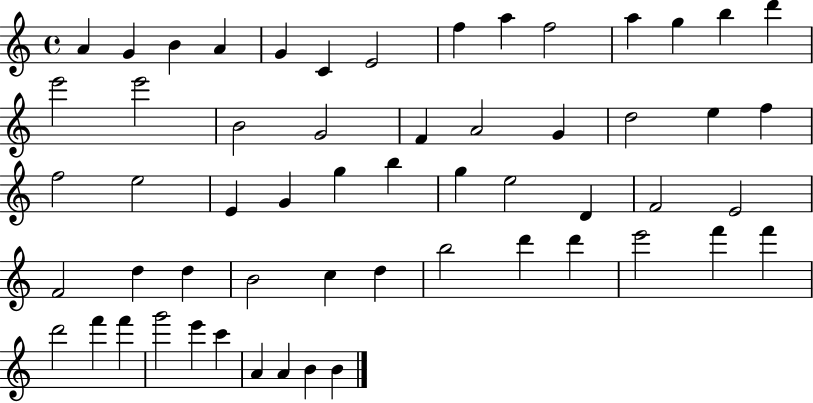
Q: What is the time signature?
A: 4/4